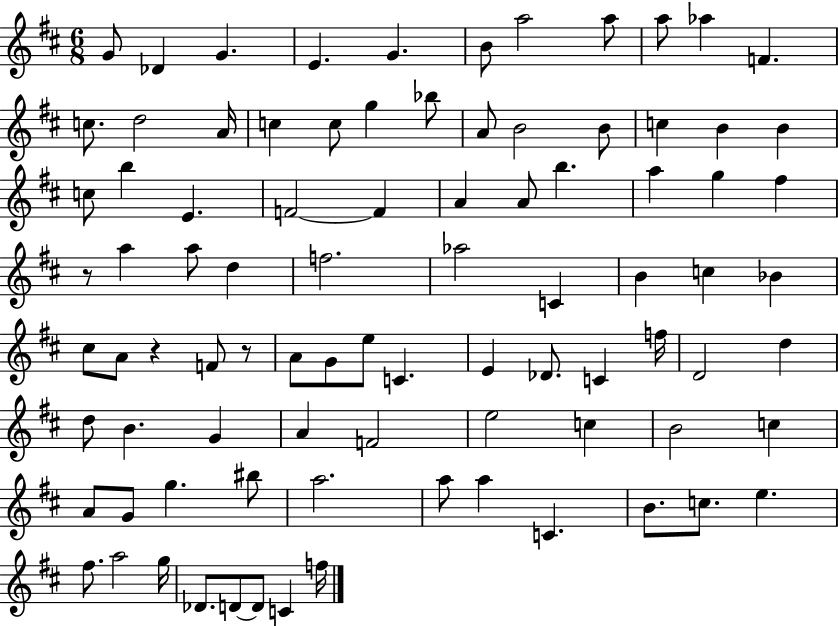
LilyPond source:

{
  \clef treble
  \numericTimeSignature
  \time 6/8
  \key d \major
  g'8 des'4 g'4. | e'4. g'4. | b'8 a''2 a''8 | a''8 aes''4 f'4. | \break c''8. d''2 a'16 | c''4 c''8 g''4 bes''8 | a'8 b'2 b'8 | c''4 b'4 b'4 | \break c''8 b''4 e'4. | f'2~ f'4 | a'4 a'8 b''4. | a''4 g''4 fis''4 | \break r8 a''4 a''8 d''4 | f''2. | aes''2 c'4 | b'4 c''4 bes'4 | \break cis''8 a'8 r4 f'8 r8 | a'8 g'8 e''8 c'4. | e'4 des'8. c'4 f''16 | d'2 d''4 | \break d''8 b'4. g'4 | a'4 f'2 | e''2 c''4 | b'2 c''4 | \break a'8 g'8 g''4. bis''8 | a''2. | a''8 a''4 c'4. | b'8. c''8. e''4. | \break fis''8. a''2 g''16 | des'8. d'8~ d'8 c'4 f''16 | \bar "|."
}